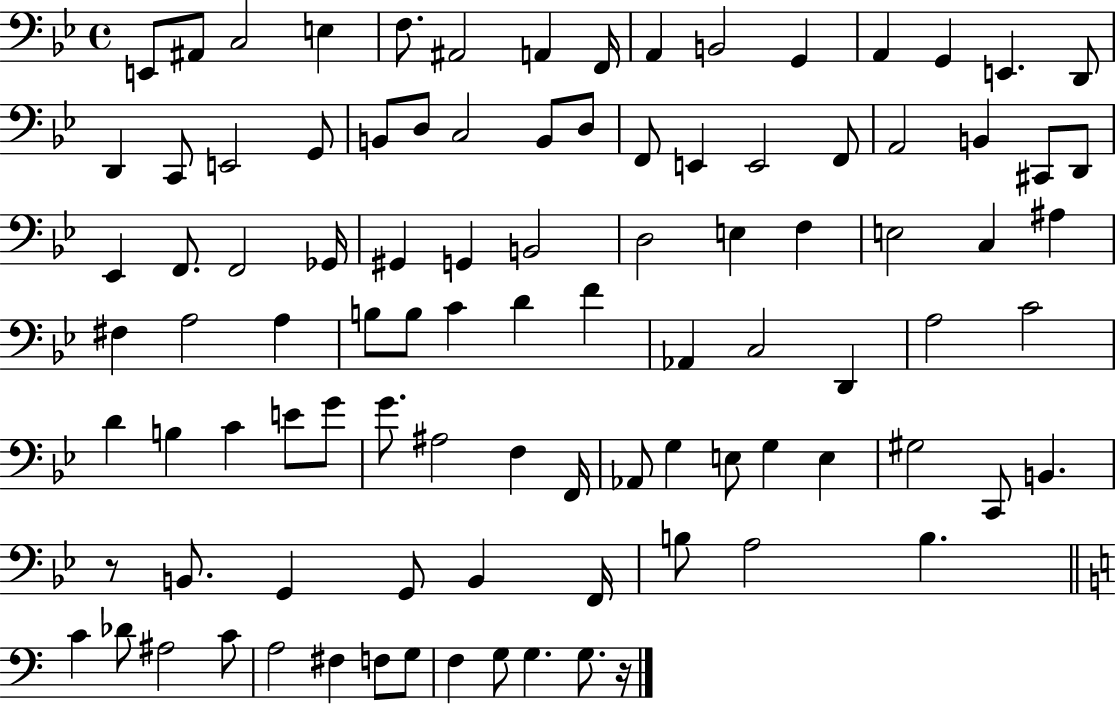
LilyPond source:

{
  \clef bass
  \time 4/4
  \defaultTimeSignature
  \key bes \major
  e,8 ais,8 c2 e4 | f8. ais,2 a,4 f,16 | a,4 b,2 g,4 | a,4 g,4 e,4. d,8 | \break d,4 c,8 e,2 g,8 | b,8 d8 c2 b,8 d8 | f,8 e,4 e,2 f,8 | a,2 b,4 cis,8 d,8 | \break ees,4 f,8. f,2 ges,16 | gis,4 g,4 b,2 | d2 e4 f4 | e2 c4 ais4 | \break fis4 a2 a4 | b8 b8 c'4 d'4 f'4 | aes,4 c2 d,4 | a2 c'2 | \break d'4 b4 c'4 e'8 g'8 | g'8. ais2 f4 f,16 | aes,8 g4 e8 g4 e4 | gis2 c,8 b,4. | \break r8 b,8. g,4 g,8 b,4 f,16 | b8 a2 b4. | \bar "||" \break \key c \major c'4 des'8 ais2 c'8 | a2 fis4 f8 g8 | f4 g8 g4. g8. r16 | \bar "|."
}